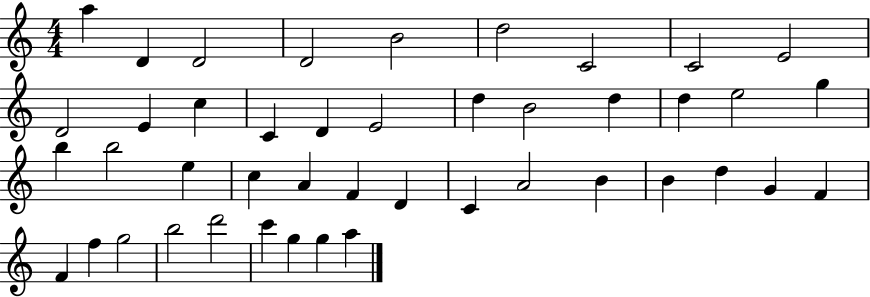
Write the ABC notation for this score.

X:1
T:
M:4/4
L:1/8
K:C
a2 D2 D4 | D4 B4 | d4 C4 | C4 E4 |
D4 E2 c2 | C2 D2 E4 | d2 B4 d2 | d2 e4 g2 |
b2 b4 e2 | c2 A2 F2 D2 | C2 A4 B2 | B2 d2 G2 F2 |
F2 f2 g4 | b4 d'4 | c'2 g2 g2 a2 |]